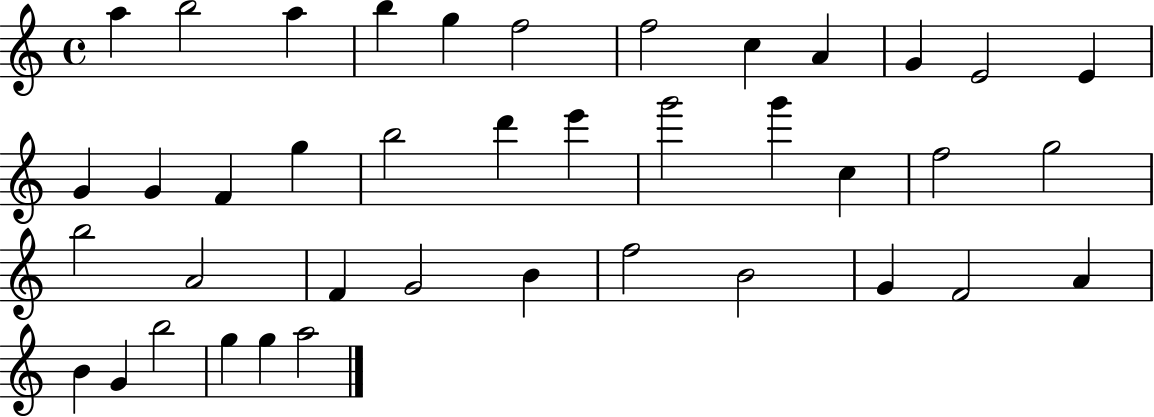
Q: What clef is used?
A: treble